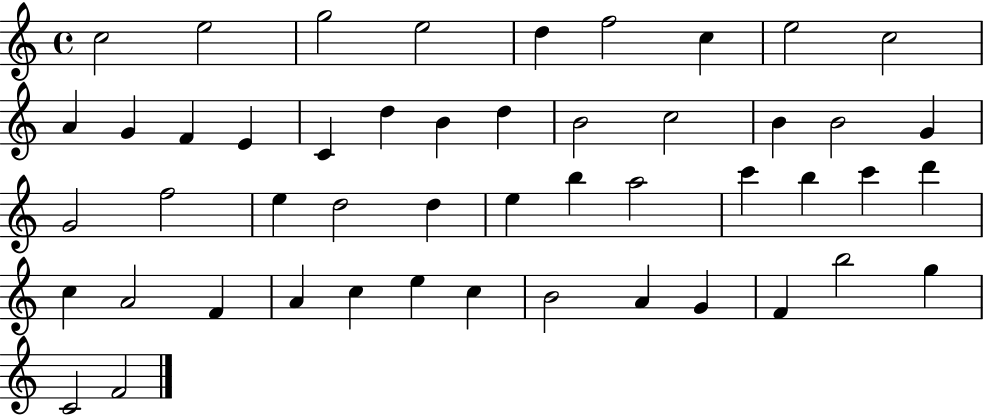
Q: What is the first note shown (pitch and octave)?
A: C5